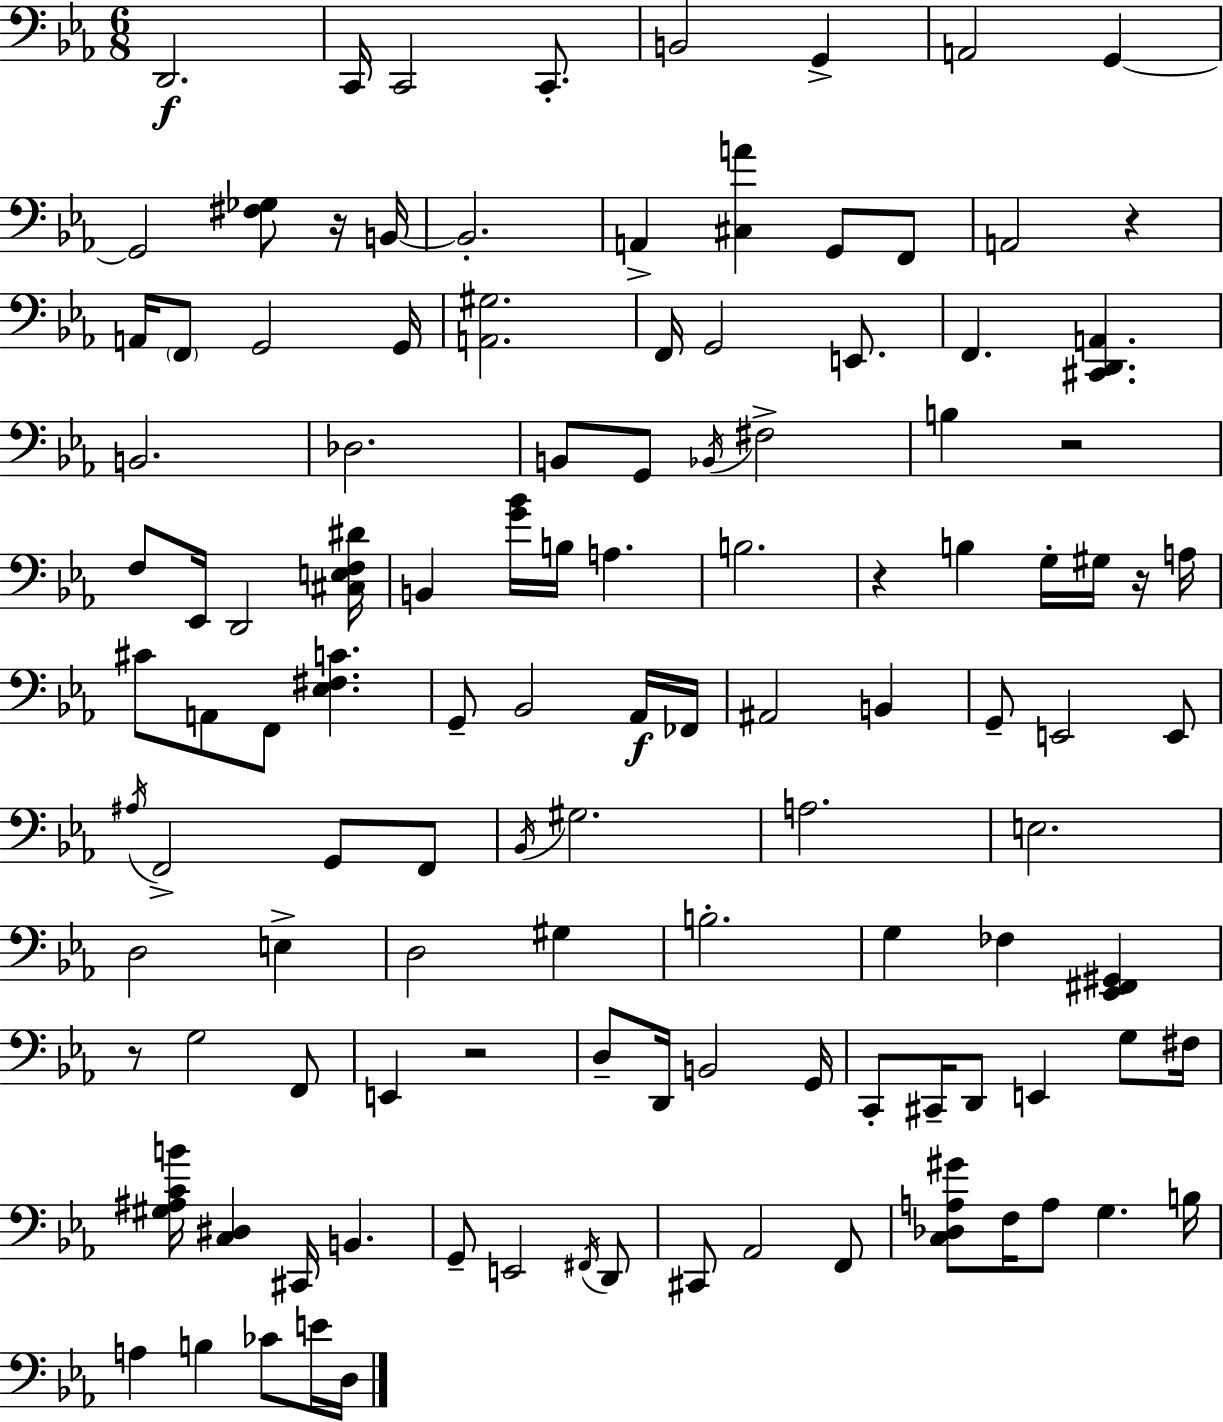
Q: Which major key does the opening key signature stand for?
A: Eb major